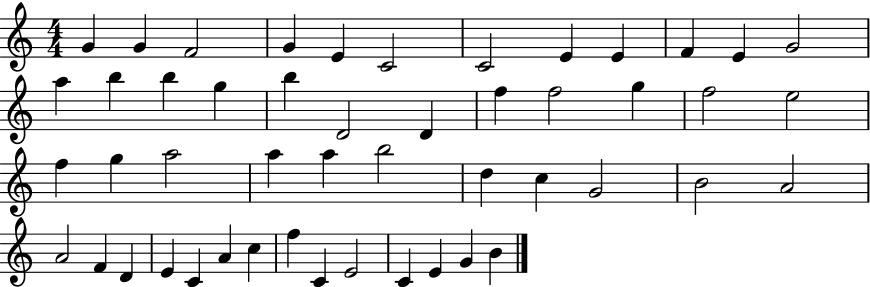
G4/q G4/q F4/h G4/q E4/q C4/h C4/h E4/q E4/q F4/q E4/q G4/h A5/q B5/q B5/q G5/q B5/q D4/h D4/q F5/q F5/h G5/q F5/h E5/h F5/q G5/q A5/h A5/q A5/q B5/h D5/q C5/q G4/h B4/h A4/h A4/h F4/q D4/q E4/q C4/q A4/q C5/q F5/q C4/q E4/h C4/q E4/q G4/q B4/q